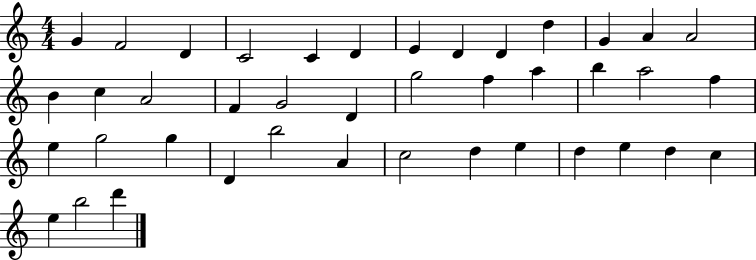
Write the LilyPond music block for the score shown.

{
  \clef treble
  \numericTimeSignature
  \time 4/4
  \key c \major
  g'4 f'2 d'4 | c'2 c'4 d'4 | e'4 d'4 d'4 d''4 | g'4 a'4 a'2 | \break b'4 c''4 a'2 | f'4 g'2 d'4 | g''2 f''4 a''4 | b''4 a''2 f''4 | \break e''4 g''2 g''4 | d'4 b''2 a'4 | c''2 d''4 e''4 | d''4 e''4 d''4 c''4 | \break e''4 b''2 d'''4 | \bar "|."
}